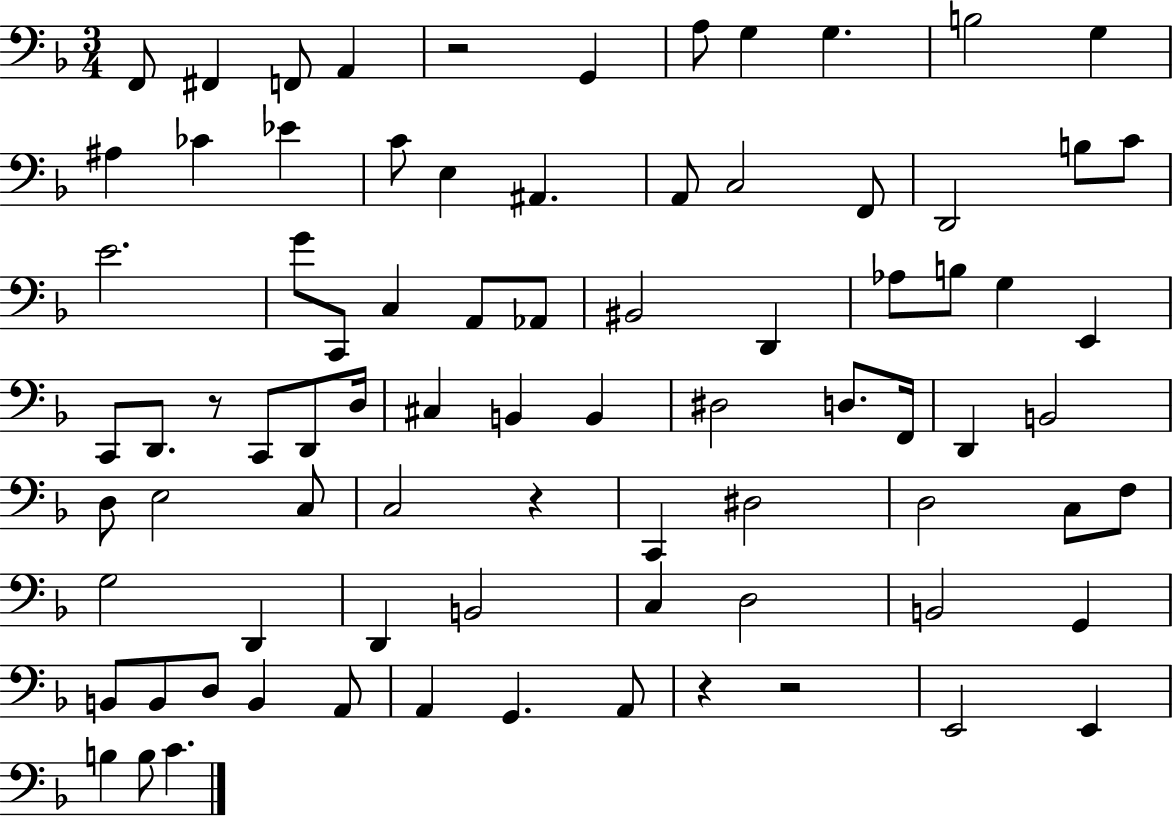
F2/e F#2/q F2/e A2/q R/h G2/q A3/e G3/q G3/q. B3/h G3/q A#3/q Cb4/q Eb4/q C4/e E3/q A#2/q. A2/e C3/h F2/e D2/h B3/e C4/e E4/h. G4/e C2/e C3/q A2/e Ab2/e B#2/h D2/q Ab3/e B3/e G3/q E2/q C2/e D2/e. R/e C2/e D2/e D3/s C#3/q B2/q B2/q D#3/h D3/e. F2/s D2/q B2/h D3/e E3/h C3/e C3/h R/q C2/q D#3/h D3/h C3/e F3/e G3/h D2/q D2/q B2/h C3/q D3/h B2/h G2/q B2/e B2/e D3/e B2/q A2/e A2/q G2/q. A2/e R/q R/h E2/h E2/q B3/q B3/e C4/q.